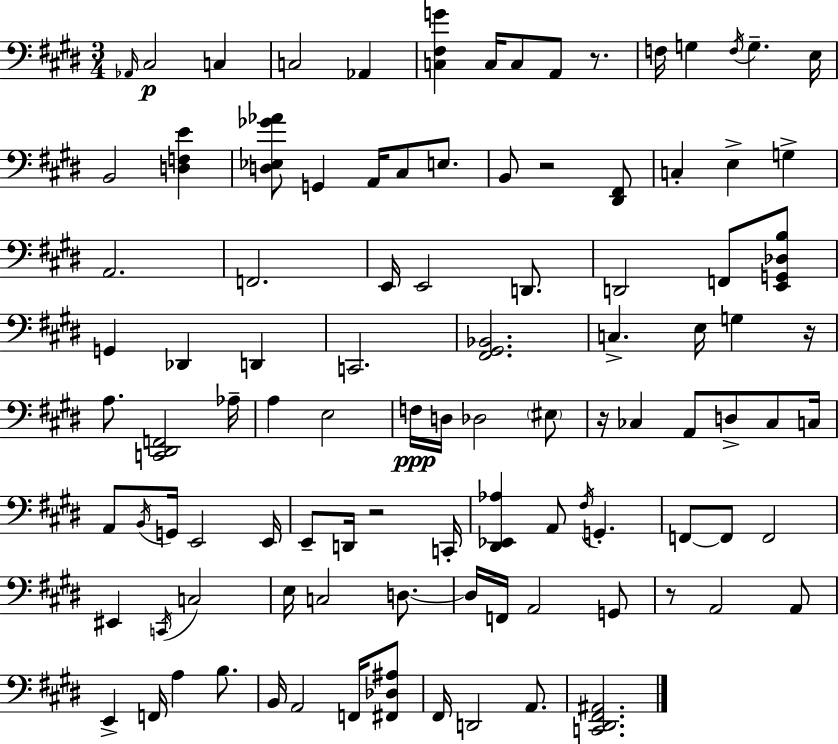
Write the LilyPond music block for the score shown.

{
  \clef bass
  \numericTimeSignature
  \time 3/4
  \key e \major
  \grace { aes,16 }\p cis2 c4 | c2 aes,4 | <c fis g'>4 c16 c8 a,8 r8. | f16 g4 \acciaccatura { f16 } g4.-- e16 | \break b,2 <d f e'>4 | <d ees ges' aes'>8 g,4 a,16 cis8 e8. | b,8 r2 <dis, fis,>8 | c4-. e4-> g4-> | \break a,2. | f,2. | e,16 e,2 d,8. | d,2 f,8 <e, g, des b>8 | \break g,4 des,4 d,4 | c,2. | <fis, gis, bes,>2. | c4.-> e16 g4 r16 | \break a8. <c, dis, f,>2 aes16-- | a4 e2 | f16\ppp d16 des2 \parenthesize eis8 | r16 ces4 a,8 d8-> ces8 c16 | \break a,8 \acciaccatura { b,16 } g,16 e,2 e,16 | e,8-- d,16 r2 c,16-. | <dis, ees, aes>4 a,8 \acciaccatura { fis16 } g,4.-. | f,8~ f,8 f,2 | \break eis,4 \acciaccatura { c,16 } c2 | e16 c2 d8.~ | d16 f,16 a,2 g,8 | r8 a,2 a,8 | \break e,4-> f,16 a4 b8. | b,16 a,2 f,16 <fis, des ais>8 | fis,16 d,2 a,8. | <c, dis, fis, ais,>2. | \break \bar "|."
}